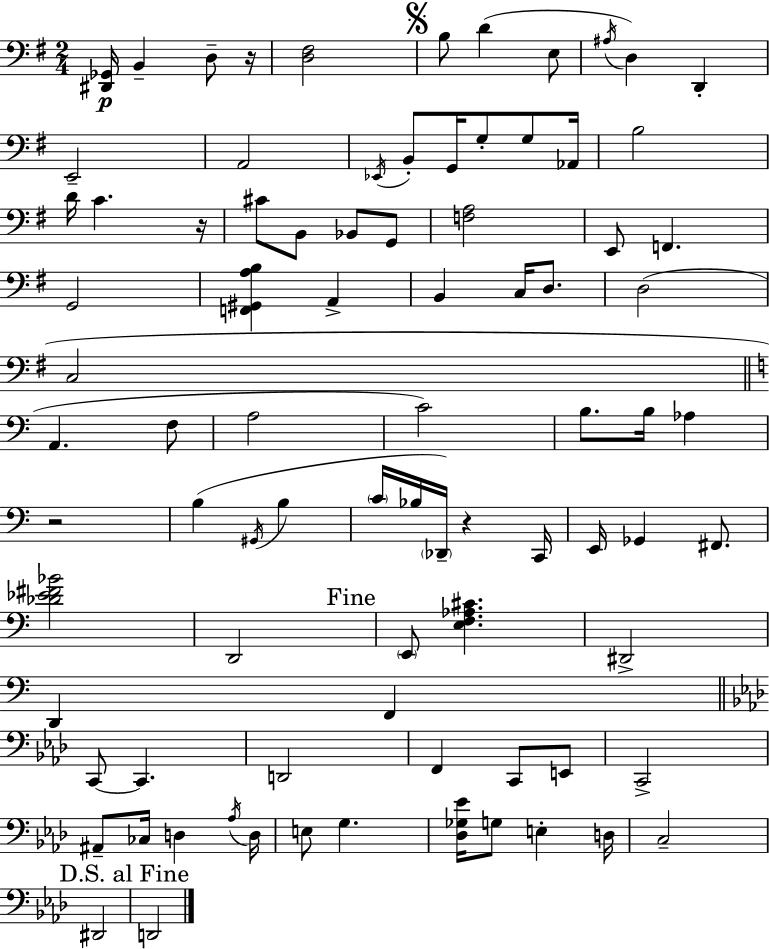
[D#2,Gb2]/s B2/q D3/e R/s [D3,F#3]/h B3/e D4/q E3/e {A#3/s} D3/q D2/q E2/h A2/h {Eb2/s} B2/e G2/s G3/e G3/e Ab2/s B3/h D4/s C4/q. R/s C#4/e B2/e Bb2/e G2/e [F3,A3]/h E2/e F2/q. G2/h [F2,G#2,A3,B3]/q A2/q B2/q C3/s D3/e. D3/h C3/h A2/q. F3/e A3/h C4/h B3/e. B3/s Ab3/q R/h B3/q {G#2/s} B3/q C4/s Bb3/s Db2/s R/q C2/s E2/s Gb2/q F#2/e. [Db4,Eb4,F#4,Bb4]/h D2/h E2/e [E3,F3,Ab3,C#4]/q. D#2/h D2/q F2/q C2/e C2/q. D2/h F2/q C2/e E2/e C2/h A#2/e Cb3/s D3/q {Ab3/s} D3/s E3/e G3/q. [Db3,Gb3,Eb4]/s G3/e E3/q D3/s C3/h D#2/h D2/h